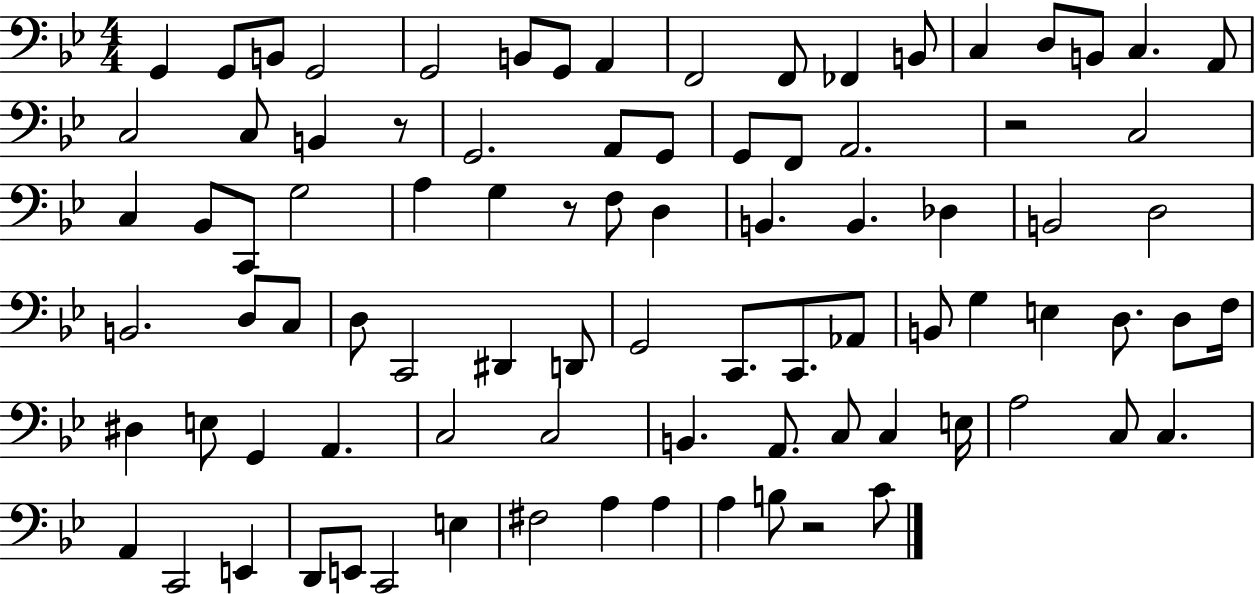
X:1
T:
M:4/4
L:1/8
K:Bb clef=bass
G,,2 G,, =B,, G,,4 | G,,4 =B,, G,, A,,2 | F,,4 F,, _F,,2 =B,, | C,2 D, =B,, C,3 A,, |
C,4 C, =B,,2 z | G,,6 A,, G,, | G,, F,, A,,6 | z4 C,4 |
C,2 B,, C,, G,4 | A,2 G,2 z F, D,2 | =B,,3 =B,,3 _D,2 | =B,,4 D,4 |
=B,,6 D, C, | D, C,,4 ^D,,2 =D,, | G,,4 C,,3/2 C,,3/2 _A,, | =B,, G,2 =E,2 D,3/2 D, F,/2 |
^D,2 =E, G,,2 A,,3 | C,4 C,4 | =B,,3 A,,3/2 C, C,2 =E,/2 | A,4 C, C,3 |
A,,2 C,,4 =E,,2 | D,, =E,, C,,4 =E,2 | ^F,4 A,2 A,2 | A,2 =B, z4 C |]